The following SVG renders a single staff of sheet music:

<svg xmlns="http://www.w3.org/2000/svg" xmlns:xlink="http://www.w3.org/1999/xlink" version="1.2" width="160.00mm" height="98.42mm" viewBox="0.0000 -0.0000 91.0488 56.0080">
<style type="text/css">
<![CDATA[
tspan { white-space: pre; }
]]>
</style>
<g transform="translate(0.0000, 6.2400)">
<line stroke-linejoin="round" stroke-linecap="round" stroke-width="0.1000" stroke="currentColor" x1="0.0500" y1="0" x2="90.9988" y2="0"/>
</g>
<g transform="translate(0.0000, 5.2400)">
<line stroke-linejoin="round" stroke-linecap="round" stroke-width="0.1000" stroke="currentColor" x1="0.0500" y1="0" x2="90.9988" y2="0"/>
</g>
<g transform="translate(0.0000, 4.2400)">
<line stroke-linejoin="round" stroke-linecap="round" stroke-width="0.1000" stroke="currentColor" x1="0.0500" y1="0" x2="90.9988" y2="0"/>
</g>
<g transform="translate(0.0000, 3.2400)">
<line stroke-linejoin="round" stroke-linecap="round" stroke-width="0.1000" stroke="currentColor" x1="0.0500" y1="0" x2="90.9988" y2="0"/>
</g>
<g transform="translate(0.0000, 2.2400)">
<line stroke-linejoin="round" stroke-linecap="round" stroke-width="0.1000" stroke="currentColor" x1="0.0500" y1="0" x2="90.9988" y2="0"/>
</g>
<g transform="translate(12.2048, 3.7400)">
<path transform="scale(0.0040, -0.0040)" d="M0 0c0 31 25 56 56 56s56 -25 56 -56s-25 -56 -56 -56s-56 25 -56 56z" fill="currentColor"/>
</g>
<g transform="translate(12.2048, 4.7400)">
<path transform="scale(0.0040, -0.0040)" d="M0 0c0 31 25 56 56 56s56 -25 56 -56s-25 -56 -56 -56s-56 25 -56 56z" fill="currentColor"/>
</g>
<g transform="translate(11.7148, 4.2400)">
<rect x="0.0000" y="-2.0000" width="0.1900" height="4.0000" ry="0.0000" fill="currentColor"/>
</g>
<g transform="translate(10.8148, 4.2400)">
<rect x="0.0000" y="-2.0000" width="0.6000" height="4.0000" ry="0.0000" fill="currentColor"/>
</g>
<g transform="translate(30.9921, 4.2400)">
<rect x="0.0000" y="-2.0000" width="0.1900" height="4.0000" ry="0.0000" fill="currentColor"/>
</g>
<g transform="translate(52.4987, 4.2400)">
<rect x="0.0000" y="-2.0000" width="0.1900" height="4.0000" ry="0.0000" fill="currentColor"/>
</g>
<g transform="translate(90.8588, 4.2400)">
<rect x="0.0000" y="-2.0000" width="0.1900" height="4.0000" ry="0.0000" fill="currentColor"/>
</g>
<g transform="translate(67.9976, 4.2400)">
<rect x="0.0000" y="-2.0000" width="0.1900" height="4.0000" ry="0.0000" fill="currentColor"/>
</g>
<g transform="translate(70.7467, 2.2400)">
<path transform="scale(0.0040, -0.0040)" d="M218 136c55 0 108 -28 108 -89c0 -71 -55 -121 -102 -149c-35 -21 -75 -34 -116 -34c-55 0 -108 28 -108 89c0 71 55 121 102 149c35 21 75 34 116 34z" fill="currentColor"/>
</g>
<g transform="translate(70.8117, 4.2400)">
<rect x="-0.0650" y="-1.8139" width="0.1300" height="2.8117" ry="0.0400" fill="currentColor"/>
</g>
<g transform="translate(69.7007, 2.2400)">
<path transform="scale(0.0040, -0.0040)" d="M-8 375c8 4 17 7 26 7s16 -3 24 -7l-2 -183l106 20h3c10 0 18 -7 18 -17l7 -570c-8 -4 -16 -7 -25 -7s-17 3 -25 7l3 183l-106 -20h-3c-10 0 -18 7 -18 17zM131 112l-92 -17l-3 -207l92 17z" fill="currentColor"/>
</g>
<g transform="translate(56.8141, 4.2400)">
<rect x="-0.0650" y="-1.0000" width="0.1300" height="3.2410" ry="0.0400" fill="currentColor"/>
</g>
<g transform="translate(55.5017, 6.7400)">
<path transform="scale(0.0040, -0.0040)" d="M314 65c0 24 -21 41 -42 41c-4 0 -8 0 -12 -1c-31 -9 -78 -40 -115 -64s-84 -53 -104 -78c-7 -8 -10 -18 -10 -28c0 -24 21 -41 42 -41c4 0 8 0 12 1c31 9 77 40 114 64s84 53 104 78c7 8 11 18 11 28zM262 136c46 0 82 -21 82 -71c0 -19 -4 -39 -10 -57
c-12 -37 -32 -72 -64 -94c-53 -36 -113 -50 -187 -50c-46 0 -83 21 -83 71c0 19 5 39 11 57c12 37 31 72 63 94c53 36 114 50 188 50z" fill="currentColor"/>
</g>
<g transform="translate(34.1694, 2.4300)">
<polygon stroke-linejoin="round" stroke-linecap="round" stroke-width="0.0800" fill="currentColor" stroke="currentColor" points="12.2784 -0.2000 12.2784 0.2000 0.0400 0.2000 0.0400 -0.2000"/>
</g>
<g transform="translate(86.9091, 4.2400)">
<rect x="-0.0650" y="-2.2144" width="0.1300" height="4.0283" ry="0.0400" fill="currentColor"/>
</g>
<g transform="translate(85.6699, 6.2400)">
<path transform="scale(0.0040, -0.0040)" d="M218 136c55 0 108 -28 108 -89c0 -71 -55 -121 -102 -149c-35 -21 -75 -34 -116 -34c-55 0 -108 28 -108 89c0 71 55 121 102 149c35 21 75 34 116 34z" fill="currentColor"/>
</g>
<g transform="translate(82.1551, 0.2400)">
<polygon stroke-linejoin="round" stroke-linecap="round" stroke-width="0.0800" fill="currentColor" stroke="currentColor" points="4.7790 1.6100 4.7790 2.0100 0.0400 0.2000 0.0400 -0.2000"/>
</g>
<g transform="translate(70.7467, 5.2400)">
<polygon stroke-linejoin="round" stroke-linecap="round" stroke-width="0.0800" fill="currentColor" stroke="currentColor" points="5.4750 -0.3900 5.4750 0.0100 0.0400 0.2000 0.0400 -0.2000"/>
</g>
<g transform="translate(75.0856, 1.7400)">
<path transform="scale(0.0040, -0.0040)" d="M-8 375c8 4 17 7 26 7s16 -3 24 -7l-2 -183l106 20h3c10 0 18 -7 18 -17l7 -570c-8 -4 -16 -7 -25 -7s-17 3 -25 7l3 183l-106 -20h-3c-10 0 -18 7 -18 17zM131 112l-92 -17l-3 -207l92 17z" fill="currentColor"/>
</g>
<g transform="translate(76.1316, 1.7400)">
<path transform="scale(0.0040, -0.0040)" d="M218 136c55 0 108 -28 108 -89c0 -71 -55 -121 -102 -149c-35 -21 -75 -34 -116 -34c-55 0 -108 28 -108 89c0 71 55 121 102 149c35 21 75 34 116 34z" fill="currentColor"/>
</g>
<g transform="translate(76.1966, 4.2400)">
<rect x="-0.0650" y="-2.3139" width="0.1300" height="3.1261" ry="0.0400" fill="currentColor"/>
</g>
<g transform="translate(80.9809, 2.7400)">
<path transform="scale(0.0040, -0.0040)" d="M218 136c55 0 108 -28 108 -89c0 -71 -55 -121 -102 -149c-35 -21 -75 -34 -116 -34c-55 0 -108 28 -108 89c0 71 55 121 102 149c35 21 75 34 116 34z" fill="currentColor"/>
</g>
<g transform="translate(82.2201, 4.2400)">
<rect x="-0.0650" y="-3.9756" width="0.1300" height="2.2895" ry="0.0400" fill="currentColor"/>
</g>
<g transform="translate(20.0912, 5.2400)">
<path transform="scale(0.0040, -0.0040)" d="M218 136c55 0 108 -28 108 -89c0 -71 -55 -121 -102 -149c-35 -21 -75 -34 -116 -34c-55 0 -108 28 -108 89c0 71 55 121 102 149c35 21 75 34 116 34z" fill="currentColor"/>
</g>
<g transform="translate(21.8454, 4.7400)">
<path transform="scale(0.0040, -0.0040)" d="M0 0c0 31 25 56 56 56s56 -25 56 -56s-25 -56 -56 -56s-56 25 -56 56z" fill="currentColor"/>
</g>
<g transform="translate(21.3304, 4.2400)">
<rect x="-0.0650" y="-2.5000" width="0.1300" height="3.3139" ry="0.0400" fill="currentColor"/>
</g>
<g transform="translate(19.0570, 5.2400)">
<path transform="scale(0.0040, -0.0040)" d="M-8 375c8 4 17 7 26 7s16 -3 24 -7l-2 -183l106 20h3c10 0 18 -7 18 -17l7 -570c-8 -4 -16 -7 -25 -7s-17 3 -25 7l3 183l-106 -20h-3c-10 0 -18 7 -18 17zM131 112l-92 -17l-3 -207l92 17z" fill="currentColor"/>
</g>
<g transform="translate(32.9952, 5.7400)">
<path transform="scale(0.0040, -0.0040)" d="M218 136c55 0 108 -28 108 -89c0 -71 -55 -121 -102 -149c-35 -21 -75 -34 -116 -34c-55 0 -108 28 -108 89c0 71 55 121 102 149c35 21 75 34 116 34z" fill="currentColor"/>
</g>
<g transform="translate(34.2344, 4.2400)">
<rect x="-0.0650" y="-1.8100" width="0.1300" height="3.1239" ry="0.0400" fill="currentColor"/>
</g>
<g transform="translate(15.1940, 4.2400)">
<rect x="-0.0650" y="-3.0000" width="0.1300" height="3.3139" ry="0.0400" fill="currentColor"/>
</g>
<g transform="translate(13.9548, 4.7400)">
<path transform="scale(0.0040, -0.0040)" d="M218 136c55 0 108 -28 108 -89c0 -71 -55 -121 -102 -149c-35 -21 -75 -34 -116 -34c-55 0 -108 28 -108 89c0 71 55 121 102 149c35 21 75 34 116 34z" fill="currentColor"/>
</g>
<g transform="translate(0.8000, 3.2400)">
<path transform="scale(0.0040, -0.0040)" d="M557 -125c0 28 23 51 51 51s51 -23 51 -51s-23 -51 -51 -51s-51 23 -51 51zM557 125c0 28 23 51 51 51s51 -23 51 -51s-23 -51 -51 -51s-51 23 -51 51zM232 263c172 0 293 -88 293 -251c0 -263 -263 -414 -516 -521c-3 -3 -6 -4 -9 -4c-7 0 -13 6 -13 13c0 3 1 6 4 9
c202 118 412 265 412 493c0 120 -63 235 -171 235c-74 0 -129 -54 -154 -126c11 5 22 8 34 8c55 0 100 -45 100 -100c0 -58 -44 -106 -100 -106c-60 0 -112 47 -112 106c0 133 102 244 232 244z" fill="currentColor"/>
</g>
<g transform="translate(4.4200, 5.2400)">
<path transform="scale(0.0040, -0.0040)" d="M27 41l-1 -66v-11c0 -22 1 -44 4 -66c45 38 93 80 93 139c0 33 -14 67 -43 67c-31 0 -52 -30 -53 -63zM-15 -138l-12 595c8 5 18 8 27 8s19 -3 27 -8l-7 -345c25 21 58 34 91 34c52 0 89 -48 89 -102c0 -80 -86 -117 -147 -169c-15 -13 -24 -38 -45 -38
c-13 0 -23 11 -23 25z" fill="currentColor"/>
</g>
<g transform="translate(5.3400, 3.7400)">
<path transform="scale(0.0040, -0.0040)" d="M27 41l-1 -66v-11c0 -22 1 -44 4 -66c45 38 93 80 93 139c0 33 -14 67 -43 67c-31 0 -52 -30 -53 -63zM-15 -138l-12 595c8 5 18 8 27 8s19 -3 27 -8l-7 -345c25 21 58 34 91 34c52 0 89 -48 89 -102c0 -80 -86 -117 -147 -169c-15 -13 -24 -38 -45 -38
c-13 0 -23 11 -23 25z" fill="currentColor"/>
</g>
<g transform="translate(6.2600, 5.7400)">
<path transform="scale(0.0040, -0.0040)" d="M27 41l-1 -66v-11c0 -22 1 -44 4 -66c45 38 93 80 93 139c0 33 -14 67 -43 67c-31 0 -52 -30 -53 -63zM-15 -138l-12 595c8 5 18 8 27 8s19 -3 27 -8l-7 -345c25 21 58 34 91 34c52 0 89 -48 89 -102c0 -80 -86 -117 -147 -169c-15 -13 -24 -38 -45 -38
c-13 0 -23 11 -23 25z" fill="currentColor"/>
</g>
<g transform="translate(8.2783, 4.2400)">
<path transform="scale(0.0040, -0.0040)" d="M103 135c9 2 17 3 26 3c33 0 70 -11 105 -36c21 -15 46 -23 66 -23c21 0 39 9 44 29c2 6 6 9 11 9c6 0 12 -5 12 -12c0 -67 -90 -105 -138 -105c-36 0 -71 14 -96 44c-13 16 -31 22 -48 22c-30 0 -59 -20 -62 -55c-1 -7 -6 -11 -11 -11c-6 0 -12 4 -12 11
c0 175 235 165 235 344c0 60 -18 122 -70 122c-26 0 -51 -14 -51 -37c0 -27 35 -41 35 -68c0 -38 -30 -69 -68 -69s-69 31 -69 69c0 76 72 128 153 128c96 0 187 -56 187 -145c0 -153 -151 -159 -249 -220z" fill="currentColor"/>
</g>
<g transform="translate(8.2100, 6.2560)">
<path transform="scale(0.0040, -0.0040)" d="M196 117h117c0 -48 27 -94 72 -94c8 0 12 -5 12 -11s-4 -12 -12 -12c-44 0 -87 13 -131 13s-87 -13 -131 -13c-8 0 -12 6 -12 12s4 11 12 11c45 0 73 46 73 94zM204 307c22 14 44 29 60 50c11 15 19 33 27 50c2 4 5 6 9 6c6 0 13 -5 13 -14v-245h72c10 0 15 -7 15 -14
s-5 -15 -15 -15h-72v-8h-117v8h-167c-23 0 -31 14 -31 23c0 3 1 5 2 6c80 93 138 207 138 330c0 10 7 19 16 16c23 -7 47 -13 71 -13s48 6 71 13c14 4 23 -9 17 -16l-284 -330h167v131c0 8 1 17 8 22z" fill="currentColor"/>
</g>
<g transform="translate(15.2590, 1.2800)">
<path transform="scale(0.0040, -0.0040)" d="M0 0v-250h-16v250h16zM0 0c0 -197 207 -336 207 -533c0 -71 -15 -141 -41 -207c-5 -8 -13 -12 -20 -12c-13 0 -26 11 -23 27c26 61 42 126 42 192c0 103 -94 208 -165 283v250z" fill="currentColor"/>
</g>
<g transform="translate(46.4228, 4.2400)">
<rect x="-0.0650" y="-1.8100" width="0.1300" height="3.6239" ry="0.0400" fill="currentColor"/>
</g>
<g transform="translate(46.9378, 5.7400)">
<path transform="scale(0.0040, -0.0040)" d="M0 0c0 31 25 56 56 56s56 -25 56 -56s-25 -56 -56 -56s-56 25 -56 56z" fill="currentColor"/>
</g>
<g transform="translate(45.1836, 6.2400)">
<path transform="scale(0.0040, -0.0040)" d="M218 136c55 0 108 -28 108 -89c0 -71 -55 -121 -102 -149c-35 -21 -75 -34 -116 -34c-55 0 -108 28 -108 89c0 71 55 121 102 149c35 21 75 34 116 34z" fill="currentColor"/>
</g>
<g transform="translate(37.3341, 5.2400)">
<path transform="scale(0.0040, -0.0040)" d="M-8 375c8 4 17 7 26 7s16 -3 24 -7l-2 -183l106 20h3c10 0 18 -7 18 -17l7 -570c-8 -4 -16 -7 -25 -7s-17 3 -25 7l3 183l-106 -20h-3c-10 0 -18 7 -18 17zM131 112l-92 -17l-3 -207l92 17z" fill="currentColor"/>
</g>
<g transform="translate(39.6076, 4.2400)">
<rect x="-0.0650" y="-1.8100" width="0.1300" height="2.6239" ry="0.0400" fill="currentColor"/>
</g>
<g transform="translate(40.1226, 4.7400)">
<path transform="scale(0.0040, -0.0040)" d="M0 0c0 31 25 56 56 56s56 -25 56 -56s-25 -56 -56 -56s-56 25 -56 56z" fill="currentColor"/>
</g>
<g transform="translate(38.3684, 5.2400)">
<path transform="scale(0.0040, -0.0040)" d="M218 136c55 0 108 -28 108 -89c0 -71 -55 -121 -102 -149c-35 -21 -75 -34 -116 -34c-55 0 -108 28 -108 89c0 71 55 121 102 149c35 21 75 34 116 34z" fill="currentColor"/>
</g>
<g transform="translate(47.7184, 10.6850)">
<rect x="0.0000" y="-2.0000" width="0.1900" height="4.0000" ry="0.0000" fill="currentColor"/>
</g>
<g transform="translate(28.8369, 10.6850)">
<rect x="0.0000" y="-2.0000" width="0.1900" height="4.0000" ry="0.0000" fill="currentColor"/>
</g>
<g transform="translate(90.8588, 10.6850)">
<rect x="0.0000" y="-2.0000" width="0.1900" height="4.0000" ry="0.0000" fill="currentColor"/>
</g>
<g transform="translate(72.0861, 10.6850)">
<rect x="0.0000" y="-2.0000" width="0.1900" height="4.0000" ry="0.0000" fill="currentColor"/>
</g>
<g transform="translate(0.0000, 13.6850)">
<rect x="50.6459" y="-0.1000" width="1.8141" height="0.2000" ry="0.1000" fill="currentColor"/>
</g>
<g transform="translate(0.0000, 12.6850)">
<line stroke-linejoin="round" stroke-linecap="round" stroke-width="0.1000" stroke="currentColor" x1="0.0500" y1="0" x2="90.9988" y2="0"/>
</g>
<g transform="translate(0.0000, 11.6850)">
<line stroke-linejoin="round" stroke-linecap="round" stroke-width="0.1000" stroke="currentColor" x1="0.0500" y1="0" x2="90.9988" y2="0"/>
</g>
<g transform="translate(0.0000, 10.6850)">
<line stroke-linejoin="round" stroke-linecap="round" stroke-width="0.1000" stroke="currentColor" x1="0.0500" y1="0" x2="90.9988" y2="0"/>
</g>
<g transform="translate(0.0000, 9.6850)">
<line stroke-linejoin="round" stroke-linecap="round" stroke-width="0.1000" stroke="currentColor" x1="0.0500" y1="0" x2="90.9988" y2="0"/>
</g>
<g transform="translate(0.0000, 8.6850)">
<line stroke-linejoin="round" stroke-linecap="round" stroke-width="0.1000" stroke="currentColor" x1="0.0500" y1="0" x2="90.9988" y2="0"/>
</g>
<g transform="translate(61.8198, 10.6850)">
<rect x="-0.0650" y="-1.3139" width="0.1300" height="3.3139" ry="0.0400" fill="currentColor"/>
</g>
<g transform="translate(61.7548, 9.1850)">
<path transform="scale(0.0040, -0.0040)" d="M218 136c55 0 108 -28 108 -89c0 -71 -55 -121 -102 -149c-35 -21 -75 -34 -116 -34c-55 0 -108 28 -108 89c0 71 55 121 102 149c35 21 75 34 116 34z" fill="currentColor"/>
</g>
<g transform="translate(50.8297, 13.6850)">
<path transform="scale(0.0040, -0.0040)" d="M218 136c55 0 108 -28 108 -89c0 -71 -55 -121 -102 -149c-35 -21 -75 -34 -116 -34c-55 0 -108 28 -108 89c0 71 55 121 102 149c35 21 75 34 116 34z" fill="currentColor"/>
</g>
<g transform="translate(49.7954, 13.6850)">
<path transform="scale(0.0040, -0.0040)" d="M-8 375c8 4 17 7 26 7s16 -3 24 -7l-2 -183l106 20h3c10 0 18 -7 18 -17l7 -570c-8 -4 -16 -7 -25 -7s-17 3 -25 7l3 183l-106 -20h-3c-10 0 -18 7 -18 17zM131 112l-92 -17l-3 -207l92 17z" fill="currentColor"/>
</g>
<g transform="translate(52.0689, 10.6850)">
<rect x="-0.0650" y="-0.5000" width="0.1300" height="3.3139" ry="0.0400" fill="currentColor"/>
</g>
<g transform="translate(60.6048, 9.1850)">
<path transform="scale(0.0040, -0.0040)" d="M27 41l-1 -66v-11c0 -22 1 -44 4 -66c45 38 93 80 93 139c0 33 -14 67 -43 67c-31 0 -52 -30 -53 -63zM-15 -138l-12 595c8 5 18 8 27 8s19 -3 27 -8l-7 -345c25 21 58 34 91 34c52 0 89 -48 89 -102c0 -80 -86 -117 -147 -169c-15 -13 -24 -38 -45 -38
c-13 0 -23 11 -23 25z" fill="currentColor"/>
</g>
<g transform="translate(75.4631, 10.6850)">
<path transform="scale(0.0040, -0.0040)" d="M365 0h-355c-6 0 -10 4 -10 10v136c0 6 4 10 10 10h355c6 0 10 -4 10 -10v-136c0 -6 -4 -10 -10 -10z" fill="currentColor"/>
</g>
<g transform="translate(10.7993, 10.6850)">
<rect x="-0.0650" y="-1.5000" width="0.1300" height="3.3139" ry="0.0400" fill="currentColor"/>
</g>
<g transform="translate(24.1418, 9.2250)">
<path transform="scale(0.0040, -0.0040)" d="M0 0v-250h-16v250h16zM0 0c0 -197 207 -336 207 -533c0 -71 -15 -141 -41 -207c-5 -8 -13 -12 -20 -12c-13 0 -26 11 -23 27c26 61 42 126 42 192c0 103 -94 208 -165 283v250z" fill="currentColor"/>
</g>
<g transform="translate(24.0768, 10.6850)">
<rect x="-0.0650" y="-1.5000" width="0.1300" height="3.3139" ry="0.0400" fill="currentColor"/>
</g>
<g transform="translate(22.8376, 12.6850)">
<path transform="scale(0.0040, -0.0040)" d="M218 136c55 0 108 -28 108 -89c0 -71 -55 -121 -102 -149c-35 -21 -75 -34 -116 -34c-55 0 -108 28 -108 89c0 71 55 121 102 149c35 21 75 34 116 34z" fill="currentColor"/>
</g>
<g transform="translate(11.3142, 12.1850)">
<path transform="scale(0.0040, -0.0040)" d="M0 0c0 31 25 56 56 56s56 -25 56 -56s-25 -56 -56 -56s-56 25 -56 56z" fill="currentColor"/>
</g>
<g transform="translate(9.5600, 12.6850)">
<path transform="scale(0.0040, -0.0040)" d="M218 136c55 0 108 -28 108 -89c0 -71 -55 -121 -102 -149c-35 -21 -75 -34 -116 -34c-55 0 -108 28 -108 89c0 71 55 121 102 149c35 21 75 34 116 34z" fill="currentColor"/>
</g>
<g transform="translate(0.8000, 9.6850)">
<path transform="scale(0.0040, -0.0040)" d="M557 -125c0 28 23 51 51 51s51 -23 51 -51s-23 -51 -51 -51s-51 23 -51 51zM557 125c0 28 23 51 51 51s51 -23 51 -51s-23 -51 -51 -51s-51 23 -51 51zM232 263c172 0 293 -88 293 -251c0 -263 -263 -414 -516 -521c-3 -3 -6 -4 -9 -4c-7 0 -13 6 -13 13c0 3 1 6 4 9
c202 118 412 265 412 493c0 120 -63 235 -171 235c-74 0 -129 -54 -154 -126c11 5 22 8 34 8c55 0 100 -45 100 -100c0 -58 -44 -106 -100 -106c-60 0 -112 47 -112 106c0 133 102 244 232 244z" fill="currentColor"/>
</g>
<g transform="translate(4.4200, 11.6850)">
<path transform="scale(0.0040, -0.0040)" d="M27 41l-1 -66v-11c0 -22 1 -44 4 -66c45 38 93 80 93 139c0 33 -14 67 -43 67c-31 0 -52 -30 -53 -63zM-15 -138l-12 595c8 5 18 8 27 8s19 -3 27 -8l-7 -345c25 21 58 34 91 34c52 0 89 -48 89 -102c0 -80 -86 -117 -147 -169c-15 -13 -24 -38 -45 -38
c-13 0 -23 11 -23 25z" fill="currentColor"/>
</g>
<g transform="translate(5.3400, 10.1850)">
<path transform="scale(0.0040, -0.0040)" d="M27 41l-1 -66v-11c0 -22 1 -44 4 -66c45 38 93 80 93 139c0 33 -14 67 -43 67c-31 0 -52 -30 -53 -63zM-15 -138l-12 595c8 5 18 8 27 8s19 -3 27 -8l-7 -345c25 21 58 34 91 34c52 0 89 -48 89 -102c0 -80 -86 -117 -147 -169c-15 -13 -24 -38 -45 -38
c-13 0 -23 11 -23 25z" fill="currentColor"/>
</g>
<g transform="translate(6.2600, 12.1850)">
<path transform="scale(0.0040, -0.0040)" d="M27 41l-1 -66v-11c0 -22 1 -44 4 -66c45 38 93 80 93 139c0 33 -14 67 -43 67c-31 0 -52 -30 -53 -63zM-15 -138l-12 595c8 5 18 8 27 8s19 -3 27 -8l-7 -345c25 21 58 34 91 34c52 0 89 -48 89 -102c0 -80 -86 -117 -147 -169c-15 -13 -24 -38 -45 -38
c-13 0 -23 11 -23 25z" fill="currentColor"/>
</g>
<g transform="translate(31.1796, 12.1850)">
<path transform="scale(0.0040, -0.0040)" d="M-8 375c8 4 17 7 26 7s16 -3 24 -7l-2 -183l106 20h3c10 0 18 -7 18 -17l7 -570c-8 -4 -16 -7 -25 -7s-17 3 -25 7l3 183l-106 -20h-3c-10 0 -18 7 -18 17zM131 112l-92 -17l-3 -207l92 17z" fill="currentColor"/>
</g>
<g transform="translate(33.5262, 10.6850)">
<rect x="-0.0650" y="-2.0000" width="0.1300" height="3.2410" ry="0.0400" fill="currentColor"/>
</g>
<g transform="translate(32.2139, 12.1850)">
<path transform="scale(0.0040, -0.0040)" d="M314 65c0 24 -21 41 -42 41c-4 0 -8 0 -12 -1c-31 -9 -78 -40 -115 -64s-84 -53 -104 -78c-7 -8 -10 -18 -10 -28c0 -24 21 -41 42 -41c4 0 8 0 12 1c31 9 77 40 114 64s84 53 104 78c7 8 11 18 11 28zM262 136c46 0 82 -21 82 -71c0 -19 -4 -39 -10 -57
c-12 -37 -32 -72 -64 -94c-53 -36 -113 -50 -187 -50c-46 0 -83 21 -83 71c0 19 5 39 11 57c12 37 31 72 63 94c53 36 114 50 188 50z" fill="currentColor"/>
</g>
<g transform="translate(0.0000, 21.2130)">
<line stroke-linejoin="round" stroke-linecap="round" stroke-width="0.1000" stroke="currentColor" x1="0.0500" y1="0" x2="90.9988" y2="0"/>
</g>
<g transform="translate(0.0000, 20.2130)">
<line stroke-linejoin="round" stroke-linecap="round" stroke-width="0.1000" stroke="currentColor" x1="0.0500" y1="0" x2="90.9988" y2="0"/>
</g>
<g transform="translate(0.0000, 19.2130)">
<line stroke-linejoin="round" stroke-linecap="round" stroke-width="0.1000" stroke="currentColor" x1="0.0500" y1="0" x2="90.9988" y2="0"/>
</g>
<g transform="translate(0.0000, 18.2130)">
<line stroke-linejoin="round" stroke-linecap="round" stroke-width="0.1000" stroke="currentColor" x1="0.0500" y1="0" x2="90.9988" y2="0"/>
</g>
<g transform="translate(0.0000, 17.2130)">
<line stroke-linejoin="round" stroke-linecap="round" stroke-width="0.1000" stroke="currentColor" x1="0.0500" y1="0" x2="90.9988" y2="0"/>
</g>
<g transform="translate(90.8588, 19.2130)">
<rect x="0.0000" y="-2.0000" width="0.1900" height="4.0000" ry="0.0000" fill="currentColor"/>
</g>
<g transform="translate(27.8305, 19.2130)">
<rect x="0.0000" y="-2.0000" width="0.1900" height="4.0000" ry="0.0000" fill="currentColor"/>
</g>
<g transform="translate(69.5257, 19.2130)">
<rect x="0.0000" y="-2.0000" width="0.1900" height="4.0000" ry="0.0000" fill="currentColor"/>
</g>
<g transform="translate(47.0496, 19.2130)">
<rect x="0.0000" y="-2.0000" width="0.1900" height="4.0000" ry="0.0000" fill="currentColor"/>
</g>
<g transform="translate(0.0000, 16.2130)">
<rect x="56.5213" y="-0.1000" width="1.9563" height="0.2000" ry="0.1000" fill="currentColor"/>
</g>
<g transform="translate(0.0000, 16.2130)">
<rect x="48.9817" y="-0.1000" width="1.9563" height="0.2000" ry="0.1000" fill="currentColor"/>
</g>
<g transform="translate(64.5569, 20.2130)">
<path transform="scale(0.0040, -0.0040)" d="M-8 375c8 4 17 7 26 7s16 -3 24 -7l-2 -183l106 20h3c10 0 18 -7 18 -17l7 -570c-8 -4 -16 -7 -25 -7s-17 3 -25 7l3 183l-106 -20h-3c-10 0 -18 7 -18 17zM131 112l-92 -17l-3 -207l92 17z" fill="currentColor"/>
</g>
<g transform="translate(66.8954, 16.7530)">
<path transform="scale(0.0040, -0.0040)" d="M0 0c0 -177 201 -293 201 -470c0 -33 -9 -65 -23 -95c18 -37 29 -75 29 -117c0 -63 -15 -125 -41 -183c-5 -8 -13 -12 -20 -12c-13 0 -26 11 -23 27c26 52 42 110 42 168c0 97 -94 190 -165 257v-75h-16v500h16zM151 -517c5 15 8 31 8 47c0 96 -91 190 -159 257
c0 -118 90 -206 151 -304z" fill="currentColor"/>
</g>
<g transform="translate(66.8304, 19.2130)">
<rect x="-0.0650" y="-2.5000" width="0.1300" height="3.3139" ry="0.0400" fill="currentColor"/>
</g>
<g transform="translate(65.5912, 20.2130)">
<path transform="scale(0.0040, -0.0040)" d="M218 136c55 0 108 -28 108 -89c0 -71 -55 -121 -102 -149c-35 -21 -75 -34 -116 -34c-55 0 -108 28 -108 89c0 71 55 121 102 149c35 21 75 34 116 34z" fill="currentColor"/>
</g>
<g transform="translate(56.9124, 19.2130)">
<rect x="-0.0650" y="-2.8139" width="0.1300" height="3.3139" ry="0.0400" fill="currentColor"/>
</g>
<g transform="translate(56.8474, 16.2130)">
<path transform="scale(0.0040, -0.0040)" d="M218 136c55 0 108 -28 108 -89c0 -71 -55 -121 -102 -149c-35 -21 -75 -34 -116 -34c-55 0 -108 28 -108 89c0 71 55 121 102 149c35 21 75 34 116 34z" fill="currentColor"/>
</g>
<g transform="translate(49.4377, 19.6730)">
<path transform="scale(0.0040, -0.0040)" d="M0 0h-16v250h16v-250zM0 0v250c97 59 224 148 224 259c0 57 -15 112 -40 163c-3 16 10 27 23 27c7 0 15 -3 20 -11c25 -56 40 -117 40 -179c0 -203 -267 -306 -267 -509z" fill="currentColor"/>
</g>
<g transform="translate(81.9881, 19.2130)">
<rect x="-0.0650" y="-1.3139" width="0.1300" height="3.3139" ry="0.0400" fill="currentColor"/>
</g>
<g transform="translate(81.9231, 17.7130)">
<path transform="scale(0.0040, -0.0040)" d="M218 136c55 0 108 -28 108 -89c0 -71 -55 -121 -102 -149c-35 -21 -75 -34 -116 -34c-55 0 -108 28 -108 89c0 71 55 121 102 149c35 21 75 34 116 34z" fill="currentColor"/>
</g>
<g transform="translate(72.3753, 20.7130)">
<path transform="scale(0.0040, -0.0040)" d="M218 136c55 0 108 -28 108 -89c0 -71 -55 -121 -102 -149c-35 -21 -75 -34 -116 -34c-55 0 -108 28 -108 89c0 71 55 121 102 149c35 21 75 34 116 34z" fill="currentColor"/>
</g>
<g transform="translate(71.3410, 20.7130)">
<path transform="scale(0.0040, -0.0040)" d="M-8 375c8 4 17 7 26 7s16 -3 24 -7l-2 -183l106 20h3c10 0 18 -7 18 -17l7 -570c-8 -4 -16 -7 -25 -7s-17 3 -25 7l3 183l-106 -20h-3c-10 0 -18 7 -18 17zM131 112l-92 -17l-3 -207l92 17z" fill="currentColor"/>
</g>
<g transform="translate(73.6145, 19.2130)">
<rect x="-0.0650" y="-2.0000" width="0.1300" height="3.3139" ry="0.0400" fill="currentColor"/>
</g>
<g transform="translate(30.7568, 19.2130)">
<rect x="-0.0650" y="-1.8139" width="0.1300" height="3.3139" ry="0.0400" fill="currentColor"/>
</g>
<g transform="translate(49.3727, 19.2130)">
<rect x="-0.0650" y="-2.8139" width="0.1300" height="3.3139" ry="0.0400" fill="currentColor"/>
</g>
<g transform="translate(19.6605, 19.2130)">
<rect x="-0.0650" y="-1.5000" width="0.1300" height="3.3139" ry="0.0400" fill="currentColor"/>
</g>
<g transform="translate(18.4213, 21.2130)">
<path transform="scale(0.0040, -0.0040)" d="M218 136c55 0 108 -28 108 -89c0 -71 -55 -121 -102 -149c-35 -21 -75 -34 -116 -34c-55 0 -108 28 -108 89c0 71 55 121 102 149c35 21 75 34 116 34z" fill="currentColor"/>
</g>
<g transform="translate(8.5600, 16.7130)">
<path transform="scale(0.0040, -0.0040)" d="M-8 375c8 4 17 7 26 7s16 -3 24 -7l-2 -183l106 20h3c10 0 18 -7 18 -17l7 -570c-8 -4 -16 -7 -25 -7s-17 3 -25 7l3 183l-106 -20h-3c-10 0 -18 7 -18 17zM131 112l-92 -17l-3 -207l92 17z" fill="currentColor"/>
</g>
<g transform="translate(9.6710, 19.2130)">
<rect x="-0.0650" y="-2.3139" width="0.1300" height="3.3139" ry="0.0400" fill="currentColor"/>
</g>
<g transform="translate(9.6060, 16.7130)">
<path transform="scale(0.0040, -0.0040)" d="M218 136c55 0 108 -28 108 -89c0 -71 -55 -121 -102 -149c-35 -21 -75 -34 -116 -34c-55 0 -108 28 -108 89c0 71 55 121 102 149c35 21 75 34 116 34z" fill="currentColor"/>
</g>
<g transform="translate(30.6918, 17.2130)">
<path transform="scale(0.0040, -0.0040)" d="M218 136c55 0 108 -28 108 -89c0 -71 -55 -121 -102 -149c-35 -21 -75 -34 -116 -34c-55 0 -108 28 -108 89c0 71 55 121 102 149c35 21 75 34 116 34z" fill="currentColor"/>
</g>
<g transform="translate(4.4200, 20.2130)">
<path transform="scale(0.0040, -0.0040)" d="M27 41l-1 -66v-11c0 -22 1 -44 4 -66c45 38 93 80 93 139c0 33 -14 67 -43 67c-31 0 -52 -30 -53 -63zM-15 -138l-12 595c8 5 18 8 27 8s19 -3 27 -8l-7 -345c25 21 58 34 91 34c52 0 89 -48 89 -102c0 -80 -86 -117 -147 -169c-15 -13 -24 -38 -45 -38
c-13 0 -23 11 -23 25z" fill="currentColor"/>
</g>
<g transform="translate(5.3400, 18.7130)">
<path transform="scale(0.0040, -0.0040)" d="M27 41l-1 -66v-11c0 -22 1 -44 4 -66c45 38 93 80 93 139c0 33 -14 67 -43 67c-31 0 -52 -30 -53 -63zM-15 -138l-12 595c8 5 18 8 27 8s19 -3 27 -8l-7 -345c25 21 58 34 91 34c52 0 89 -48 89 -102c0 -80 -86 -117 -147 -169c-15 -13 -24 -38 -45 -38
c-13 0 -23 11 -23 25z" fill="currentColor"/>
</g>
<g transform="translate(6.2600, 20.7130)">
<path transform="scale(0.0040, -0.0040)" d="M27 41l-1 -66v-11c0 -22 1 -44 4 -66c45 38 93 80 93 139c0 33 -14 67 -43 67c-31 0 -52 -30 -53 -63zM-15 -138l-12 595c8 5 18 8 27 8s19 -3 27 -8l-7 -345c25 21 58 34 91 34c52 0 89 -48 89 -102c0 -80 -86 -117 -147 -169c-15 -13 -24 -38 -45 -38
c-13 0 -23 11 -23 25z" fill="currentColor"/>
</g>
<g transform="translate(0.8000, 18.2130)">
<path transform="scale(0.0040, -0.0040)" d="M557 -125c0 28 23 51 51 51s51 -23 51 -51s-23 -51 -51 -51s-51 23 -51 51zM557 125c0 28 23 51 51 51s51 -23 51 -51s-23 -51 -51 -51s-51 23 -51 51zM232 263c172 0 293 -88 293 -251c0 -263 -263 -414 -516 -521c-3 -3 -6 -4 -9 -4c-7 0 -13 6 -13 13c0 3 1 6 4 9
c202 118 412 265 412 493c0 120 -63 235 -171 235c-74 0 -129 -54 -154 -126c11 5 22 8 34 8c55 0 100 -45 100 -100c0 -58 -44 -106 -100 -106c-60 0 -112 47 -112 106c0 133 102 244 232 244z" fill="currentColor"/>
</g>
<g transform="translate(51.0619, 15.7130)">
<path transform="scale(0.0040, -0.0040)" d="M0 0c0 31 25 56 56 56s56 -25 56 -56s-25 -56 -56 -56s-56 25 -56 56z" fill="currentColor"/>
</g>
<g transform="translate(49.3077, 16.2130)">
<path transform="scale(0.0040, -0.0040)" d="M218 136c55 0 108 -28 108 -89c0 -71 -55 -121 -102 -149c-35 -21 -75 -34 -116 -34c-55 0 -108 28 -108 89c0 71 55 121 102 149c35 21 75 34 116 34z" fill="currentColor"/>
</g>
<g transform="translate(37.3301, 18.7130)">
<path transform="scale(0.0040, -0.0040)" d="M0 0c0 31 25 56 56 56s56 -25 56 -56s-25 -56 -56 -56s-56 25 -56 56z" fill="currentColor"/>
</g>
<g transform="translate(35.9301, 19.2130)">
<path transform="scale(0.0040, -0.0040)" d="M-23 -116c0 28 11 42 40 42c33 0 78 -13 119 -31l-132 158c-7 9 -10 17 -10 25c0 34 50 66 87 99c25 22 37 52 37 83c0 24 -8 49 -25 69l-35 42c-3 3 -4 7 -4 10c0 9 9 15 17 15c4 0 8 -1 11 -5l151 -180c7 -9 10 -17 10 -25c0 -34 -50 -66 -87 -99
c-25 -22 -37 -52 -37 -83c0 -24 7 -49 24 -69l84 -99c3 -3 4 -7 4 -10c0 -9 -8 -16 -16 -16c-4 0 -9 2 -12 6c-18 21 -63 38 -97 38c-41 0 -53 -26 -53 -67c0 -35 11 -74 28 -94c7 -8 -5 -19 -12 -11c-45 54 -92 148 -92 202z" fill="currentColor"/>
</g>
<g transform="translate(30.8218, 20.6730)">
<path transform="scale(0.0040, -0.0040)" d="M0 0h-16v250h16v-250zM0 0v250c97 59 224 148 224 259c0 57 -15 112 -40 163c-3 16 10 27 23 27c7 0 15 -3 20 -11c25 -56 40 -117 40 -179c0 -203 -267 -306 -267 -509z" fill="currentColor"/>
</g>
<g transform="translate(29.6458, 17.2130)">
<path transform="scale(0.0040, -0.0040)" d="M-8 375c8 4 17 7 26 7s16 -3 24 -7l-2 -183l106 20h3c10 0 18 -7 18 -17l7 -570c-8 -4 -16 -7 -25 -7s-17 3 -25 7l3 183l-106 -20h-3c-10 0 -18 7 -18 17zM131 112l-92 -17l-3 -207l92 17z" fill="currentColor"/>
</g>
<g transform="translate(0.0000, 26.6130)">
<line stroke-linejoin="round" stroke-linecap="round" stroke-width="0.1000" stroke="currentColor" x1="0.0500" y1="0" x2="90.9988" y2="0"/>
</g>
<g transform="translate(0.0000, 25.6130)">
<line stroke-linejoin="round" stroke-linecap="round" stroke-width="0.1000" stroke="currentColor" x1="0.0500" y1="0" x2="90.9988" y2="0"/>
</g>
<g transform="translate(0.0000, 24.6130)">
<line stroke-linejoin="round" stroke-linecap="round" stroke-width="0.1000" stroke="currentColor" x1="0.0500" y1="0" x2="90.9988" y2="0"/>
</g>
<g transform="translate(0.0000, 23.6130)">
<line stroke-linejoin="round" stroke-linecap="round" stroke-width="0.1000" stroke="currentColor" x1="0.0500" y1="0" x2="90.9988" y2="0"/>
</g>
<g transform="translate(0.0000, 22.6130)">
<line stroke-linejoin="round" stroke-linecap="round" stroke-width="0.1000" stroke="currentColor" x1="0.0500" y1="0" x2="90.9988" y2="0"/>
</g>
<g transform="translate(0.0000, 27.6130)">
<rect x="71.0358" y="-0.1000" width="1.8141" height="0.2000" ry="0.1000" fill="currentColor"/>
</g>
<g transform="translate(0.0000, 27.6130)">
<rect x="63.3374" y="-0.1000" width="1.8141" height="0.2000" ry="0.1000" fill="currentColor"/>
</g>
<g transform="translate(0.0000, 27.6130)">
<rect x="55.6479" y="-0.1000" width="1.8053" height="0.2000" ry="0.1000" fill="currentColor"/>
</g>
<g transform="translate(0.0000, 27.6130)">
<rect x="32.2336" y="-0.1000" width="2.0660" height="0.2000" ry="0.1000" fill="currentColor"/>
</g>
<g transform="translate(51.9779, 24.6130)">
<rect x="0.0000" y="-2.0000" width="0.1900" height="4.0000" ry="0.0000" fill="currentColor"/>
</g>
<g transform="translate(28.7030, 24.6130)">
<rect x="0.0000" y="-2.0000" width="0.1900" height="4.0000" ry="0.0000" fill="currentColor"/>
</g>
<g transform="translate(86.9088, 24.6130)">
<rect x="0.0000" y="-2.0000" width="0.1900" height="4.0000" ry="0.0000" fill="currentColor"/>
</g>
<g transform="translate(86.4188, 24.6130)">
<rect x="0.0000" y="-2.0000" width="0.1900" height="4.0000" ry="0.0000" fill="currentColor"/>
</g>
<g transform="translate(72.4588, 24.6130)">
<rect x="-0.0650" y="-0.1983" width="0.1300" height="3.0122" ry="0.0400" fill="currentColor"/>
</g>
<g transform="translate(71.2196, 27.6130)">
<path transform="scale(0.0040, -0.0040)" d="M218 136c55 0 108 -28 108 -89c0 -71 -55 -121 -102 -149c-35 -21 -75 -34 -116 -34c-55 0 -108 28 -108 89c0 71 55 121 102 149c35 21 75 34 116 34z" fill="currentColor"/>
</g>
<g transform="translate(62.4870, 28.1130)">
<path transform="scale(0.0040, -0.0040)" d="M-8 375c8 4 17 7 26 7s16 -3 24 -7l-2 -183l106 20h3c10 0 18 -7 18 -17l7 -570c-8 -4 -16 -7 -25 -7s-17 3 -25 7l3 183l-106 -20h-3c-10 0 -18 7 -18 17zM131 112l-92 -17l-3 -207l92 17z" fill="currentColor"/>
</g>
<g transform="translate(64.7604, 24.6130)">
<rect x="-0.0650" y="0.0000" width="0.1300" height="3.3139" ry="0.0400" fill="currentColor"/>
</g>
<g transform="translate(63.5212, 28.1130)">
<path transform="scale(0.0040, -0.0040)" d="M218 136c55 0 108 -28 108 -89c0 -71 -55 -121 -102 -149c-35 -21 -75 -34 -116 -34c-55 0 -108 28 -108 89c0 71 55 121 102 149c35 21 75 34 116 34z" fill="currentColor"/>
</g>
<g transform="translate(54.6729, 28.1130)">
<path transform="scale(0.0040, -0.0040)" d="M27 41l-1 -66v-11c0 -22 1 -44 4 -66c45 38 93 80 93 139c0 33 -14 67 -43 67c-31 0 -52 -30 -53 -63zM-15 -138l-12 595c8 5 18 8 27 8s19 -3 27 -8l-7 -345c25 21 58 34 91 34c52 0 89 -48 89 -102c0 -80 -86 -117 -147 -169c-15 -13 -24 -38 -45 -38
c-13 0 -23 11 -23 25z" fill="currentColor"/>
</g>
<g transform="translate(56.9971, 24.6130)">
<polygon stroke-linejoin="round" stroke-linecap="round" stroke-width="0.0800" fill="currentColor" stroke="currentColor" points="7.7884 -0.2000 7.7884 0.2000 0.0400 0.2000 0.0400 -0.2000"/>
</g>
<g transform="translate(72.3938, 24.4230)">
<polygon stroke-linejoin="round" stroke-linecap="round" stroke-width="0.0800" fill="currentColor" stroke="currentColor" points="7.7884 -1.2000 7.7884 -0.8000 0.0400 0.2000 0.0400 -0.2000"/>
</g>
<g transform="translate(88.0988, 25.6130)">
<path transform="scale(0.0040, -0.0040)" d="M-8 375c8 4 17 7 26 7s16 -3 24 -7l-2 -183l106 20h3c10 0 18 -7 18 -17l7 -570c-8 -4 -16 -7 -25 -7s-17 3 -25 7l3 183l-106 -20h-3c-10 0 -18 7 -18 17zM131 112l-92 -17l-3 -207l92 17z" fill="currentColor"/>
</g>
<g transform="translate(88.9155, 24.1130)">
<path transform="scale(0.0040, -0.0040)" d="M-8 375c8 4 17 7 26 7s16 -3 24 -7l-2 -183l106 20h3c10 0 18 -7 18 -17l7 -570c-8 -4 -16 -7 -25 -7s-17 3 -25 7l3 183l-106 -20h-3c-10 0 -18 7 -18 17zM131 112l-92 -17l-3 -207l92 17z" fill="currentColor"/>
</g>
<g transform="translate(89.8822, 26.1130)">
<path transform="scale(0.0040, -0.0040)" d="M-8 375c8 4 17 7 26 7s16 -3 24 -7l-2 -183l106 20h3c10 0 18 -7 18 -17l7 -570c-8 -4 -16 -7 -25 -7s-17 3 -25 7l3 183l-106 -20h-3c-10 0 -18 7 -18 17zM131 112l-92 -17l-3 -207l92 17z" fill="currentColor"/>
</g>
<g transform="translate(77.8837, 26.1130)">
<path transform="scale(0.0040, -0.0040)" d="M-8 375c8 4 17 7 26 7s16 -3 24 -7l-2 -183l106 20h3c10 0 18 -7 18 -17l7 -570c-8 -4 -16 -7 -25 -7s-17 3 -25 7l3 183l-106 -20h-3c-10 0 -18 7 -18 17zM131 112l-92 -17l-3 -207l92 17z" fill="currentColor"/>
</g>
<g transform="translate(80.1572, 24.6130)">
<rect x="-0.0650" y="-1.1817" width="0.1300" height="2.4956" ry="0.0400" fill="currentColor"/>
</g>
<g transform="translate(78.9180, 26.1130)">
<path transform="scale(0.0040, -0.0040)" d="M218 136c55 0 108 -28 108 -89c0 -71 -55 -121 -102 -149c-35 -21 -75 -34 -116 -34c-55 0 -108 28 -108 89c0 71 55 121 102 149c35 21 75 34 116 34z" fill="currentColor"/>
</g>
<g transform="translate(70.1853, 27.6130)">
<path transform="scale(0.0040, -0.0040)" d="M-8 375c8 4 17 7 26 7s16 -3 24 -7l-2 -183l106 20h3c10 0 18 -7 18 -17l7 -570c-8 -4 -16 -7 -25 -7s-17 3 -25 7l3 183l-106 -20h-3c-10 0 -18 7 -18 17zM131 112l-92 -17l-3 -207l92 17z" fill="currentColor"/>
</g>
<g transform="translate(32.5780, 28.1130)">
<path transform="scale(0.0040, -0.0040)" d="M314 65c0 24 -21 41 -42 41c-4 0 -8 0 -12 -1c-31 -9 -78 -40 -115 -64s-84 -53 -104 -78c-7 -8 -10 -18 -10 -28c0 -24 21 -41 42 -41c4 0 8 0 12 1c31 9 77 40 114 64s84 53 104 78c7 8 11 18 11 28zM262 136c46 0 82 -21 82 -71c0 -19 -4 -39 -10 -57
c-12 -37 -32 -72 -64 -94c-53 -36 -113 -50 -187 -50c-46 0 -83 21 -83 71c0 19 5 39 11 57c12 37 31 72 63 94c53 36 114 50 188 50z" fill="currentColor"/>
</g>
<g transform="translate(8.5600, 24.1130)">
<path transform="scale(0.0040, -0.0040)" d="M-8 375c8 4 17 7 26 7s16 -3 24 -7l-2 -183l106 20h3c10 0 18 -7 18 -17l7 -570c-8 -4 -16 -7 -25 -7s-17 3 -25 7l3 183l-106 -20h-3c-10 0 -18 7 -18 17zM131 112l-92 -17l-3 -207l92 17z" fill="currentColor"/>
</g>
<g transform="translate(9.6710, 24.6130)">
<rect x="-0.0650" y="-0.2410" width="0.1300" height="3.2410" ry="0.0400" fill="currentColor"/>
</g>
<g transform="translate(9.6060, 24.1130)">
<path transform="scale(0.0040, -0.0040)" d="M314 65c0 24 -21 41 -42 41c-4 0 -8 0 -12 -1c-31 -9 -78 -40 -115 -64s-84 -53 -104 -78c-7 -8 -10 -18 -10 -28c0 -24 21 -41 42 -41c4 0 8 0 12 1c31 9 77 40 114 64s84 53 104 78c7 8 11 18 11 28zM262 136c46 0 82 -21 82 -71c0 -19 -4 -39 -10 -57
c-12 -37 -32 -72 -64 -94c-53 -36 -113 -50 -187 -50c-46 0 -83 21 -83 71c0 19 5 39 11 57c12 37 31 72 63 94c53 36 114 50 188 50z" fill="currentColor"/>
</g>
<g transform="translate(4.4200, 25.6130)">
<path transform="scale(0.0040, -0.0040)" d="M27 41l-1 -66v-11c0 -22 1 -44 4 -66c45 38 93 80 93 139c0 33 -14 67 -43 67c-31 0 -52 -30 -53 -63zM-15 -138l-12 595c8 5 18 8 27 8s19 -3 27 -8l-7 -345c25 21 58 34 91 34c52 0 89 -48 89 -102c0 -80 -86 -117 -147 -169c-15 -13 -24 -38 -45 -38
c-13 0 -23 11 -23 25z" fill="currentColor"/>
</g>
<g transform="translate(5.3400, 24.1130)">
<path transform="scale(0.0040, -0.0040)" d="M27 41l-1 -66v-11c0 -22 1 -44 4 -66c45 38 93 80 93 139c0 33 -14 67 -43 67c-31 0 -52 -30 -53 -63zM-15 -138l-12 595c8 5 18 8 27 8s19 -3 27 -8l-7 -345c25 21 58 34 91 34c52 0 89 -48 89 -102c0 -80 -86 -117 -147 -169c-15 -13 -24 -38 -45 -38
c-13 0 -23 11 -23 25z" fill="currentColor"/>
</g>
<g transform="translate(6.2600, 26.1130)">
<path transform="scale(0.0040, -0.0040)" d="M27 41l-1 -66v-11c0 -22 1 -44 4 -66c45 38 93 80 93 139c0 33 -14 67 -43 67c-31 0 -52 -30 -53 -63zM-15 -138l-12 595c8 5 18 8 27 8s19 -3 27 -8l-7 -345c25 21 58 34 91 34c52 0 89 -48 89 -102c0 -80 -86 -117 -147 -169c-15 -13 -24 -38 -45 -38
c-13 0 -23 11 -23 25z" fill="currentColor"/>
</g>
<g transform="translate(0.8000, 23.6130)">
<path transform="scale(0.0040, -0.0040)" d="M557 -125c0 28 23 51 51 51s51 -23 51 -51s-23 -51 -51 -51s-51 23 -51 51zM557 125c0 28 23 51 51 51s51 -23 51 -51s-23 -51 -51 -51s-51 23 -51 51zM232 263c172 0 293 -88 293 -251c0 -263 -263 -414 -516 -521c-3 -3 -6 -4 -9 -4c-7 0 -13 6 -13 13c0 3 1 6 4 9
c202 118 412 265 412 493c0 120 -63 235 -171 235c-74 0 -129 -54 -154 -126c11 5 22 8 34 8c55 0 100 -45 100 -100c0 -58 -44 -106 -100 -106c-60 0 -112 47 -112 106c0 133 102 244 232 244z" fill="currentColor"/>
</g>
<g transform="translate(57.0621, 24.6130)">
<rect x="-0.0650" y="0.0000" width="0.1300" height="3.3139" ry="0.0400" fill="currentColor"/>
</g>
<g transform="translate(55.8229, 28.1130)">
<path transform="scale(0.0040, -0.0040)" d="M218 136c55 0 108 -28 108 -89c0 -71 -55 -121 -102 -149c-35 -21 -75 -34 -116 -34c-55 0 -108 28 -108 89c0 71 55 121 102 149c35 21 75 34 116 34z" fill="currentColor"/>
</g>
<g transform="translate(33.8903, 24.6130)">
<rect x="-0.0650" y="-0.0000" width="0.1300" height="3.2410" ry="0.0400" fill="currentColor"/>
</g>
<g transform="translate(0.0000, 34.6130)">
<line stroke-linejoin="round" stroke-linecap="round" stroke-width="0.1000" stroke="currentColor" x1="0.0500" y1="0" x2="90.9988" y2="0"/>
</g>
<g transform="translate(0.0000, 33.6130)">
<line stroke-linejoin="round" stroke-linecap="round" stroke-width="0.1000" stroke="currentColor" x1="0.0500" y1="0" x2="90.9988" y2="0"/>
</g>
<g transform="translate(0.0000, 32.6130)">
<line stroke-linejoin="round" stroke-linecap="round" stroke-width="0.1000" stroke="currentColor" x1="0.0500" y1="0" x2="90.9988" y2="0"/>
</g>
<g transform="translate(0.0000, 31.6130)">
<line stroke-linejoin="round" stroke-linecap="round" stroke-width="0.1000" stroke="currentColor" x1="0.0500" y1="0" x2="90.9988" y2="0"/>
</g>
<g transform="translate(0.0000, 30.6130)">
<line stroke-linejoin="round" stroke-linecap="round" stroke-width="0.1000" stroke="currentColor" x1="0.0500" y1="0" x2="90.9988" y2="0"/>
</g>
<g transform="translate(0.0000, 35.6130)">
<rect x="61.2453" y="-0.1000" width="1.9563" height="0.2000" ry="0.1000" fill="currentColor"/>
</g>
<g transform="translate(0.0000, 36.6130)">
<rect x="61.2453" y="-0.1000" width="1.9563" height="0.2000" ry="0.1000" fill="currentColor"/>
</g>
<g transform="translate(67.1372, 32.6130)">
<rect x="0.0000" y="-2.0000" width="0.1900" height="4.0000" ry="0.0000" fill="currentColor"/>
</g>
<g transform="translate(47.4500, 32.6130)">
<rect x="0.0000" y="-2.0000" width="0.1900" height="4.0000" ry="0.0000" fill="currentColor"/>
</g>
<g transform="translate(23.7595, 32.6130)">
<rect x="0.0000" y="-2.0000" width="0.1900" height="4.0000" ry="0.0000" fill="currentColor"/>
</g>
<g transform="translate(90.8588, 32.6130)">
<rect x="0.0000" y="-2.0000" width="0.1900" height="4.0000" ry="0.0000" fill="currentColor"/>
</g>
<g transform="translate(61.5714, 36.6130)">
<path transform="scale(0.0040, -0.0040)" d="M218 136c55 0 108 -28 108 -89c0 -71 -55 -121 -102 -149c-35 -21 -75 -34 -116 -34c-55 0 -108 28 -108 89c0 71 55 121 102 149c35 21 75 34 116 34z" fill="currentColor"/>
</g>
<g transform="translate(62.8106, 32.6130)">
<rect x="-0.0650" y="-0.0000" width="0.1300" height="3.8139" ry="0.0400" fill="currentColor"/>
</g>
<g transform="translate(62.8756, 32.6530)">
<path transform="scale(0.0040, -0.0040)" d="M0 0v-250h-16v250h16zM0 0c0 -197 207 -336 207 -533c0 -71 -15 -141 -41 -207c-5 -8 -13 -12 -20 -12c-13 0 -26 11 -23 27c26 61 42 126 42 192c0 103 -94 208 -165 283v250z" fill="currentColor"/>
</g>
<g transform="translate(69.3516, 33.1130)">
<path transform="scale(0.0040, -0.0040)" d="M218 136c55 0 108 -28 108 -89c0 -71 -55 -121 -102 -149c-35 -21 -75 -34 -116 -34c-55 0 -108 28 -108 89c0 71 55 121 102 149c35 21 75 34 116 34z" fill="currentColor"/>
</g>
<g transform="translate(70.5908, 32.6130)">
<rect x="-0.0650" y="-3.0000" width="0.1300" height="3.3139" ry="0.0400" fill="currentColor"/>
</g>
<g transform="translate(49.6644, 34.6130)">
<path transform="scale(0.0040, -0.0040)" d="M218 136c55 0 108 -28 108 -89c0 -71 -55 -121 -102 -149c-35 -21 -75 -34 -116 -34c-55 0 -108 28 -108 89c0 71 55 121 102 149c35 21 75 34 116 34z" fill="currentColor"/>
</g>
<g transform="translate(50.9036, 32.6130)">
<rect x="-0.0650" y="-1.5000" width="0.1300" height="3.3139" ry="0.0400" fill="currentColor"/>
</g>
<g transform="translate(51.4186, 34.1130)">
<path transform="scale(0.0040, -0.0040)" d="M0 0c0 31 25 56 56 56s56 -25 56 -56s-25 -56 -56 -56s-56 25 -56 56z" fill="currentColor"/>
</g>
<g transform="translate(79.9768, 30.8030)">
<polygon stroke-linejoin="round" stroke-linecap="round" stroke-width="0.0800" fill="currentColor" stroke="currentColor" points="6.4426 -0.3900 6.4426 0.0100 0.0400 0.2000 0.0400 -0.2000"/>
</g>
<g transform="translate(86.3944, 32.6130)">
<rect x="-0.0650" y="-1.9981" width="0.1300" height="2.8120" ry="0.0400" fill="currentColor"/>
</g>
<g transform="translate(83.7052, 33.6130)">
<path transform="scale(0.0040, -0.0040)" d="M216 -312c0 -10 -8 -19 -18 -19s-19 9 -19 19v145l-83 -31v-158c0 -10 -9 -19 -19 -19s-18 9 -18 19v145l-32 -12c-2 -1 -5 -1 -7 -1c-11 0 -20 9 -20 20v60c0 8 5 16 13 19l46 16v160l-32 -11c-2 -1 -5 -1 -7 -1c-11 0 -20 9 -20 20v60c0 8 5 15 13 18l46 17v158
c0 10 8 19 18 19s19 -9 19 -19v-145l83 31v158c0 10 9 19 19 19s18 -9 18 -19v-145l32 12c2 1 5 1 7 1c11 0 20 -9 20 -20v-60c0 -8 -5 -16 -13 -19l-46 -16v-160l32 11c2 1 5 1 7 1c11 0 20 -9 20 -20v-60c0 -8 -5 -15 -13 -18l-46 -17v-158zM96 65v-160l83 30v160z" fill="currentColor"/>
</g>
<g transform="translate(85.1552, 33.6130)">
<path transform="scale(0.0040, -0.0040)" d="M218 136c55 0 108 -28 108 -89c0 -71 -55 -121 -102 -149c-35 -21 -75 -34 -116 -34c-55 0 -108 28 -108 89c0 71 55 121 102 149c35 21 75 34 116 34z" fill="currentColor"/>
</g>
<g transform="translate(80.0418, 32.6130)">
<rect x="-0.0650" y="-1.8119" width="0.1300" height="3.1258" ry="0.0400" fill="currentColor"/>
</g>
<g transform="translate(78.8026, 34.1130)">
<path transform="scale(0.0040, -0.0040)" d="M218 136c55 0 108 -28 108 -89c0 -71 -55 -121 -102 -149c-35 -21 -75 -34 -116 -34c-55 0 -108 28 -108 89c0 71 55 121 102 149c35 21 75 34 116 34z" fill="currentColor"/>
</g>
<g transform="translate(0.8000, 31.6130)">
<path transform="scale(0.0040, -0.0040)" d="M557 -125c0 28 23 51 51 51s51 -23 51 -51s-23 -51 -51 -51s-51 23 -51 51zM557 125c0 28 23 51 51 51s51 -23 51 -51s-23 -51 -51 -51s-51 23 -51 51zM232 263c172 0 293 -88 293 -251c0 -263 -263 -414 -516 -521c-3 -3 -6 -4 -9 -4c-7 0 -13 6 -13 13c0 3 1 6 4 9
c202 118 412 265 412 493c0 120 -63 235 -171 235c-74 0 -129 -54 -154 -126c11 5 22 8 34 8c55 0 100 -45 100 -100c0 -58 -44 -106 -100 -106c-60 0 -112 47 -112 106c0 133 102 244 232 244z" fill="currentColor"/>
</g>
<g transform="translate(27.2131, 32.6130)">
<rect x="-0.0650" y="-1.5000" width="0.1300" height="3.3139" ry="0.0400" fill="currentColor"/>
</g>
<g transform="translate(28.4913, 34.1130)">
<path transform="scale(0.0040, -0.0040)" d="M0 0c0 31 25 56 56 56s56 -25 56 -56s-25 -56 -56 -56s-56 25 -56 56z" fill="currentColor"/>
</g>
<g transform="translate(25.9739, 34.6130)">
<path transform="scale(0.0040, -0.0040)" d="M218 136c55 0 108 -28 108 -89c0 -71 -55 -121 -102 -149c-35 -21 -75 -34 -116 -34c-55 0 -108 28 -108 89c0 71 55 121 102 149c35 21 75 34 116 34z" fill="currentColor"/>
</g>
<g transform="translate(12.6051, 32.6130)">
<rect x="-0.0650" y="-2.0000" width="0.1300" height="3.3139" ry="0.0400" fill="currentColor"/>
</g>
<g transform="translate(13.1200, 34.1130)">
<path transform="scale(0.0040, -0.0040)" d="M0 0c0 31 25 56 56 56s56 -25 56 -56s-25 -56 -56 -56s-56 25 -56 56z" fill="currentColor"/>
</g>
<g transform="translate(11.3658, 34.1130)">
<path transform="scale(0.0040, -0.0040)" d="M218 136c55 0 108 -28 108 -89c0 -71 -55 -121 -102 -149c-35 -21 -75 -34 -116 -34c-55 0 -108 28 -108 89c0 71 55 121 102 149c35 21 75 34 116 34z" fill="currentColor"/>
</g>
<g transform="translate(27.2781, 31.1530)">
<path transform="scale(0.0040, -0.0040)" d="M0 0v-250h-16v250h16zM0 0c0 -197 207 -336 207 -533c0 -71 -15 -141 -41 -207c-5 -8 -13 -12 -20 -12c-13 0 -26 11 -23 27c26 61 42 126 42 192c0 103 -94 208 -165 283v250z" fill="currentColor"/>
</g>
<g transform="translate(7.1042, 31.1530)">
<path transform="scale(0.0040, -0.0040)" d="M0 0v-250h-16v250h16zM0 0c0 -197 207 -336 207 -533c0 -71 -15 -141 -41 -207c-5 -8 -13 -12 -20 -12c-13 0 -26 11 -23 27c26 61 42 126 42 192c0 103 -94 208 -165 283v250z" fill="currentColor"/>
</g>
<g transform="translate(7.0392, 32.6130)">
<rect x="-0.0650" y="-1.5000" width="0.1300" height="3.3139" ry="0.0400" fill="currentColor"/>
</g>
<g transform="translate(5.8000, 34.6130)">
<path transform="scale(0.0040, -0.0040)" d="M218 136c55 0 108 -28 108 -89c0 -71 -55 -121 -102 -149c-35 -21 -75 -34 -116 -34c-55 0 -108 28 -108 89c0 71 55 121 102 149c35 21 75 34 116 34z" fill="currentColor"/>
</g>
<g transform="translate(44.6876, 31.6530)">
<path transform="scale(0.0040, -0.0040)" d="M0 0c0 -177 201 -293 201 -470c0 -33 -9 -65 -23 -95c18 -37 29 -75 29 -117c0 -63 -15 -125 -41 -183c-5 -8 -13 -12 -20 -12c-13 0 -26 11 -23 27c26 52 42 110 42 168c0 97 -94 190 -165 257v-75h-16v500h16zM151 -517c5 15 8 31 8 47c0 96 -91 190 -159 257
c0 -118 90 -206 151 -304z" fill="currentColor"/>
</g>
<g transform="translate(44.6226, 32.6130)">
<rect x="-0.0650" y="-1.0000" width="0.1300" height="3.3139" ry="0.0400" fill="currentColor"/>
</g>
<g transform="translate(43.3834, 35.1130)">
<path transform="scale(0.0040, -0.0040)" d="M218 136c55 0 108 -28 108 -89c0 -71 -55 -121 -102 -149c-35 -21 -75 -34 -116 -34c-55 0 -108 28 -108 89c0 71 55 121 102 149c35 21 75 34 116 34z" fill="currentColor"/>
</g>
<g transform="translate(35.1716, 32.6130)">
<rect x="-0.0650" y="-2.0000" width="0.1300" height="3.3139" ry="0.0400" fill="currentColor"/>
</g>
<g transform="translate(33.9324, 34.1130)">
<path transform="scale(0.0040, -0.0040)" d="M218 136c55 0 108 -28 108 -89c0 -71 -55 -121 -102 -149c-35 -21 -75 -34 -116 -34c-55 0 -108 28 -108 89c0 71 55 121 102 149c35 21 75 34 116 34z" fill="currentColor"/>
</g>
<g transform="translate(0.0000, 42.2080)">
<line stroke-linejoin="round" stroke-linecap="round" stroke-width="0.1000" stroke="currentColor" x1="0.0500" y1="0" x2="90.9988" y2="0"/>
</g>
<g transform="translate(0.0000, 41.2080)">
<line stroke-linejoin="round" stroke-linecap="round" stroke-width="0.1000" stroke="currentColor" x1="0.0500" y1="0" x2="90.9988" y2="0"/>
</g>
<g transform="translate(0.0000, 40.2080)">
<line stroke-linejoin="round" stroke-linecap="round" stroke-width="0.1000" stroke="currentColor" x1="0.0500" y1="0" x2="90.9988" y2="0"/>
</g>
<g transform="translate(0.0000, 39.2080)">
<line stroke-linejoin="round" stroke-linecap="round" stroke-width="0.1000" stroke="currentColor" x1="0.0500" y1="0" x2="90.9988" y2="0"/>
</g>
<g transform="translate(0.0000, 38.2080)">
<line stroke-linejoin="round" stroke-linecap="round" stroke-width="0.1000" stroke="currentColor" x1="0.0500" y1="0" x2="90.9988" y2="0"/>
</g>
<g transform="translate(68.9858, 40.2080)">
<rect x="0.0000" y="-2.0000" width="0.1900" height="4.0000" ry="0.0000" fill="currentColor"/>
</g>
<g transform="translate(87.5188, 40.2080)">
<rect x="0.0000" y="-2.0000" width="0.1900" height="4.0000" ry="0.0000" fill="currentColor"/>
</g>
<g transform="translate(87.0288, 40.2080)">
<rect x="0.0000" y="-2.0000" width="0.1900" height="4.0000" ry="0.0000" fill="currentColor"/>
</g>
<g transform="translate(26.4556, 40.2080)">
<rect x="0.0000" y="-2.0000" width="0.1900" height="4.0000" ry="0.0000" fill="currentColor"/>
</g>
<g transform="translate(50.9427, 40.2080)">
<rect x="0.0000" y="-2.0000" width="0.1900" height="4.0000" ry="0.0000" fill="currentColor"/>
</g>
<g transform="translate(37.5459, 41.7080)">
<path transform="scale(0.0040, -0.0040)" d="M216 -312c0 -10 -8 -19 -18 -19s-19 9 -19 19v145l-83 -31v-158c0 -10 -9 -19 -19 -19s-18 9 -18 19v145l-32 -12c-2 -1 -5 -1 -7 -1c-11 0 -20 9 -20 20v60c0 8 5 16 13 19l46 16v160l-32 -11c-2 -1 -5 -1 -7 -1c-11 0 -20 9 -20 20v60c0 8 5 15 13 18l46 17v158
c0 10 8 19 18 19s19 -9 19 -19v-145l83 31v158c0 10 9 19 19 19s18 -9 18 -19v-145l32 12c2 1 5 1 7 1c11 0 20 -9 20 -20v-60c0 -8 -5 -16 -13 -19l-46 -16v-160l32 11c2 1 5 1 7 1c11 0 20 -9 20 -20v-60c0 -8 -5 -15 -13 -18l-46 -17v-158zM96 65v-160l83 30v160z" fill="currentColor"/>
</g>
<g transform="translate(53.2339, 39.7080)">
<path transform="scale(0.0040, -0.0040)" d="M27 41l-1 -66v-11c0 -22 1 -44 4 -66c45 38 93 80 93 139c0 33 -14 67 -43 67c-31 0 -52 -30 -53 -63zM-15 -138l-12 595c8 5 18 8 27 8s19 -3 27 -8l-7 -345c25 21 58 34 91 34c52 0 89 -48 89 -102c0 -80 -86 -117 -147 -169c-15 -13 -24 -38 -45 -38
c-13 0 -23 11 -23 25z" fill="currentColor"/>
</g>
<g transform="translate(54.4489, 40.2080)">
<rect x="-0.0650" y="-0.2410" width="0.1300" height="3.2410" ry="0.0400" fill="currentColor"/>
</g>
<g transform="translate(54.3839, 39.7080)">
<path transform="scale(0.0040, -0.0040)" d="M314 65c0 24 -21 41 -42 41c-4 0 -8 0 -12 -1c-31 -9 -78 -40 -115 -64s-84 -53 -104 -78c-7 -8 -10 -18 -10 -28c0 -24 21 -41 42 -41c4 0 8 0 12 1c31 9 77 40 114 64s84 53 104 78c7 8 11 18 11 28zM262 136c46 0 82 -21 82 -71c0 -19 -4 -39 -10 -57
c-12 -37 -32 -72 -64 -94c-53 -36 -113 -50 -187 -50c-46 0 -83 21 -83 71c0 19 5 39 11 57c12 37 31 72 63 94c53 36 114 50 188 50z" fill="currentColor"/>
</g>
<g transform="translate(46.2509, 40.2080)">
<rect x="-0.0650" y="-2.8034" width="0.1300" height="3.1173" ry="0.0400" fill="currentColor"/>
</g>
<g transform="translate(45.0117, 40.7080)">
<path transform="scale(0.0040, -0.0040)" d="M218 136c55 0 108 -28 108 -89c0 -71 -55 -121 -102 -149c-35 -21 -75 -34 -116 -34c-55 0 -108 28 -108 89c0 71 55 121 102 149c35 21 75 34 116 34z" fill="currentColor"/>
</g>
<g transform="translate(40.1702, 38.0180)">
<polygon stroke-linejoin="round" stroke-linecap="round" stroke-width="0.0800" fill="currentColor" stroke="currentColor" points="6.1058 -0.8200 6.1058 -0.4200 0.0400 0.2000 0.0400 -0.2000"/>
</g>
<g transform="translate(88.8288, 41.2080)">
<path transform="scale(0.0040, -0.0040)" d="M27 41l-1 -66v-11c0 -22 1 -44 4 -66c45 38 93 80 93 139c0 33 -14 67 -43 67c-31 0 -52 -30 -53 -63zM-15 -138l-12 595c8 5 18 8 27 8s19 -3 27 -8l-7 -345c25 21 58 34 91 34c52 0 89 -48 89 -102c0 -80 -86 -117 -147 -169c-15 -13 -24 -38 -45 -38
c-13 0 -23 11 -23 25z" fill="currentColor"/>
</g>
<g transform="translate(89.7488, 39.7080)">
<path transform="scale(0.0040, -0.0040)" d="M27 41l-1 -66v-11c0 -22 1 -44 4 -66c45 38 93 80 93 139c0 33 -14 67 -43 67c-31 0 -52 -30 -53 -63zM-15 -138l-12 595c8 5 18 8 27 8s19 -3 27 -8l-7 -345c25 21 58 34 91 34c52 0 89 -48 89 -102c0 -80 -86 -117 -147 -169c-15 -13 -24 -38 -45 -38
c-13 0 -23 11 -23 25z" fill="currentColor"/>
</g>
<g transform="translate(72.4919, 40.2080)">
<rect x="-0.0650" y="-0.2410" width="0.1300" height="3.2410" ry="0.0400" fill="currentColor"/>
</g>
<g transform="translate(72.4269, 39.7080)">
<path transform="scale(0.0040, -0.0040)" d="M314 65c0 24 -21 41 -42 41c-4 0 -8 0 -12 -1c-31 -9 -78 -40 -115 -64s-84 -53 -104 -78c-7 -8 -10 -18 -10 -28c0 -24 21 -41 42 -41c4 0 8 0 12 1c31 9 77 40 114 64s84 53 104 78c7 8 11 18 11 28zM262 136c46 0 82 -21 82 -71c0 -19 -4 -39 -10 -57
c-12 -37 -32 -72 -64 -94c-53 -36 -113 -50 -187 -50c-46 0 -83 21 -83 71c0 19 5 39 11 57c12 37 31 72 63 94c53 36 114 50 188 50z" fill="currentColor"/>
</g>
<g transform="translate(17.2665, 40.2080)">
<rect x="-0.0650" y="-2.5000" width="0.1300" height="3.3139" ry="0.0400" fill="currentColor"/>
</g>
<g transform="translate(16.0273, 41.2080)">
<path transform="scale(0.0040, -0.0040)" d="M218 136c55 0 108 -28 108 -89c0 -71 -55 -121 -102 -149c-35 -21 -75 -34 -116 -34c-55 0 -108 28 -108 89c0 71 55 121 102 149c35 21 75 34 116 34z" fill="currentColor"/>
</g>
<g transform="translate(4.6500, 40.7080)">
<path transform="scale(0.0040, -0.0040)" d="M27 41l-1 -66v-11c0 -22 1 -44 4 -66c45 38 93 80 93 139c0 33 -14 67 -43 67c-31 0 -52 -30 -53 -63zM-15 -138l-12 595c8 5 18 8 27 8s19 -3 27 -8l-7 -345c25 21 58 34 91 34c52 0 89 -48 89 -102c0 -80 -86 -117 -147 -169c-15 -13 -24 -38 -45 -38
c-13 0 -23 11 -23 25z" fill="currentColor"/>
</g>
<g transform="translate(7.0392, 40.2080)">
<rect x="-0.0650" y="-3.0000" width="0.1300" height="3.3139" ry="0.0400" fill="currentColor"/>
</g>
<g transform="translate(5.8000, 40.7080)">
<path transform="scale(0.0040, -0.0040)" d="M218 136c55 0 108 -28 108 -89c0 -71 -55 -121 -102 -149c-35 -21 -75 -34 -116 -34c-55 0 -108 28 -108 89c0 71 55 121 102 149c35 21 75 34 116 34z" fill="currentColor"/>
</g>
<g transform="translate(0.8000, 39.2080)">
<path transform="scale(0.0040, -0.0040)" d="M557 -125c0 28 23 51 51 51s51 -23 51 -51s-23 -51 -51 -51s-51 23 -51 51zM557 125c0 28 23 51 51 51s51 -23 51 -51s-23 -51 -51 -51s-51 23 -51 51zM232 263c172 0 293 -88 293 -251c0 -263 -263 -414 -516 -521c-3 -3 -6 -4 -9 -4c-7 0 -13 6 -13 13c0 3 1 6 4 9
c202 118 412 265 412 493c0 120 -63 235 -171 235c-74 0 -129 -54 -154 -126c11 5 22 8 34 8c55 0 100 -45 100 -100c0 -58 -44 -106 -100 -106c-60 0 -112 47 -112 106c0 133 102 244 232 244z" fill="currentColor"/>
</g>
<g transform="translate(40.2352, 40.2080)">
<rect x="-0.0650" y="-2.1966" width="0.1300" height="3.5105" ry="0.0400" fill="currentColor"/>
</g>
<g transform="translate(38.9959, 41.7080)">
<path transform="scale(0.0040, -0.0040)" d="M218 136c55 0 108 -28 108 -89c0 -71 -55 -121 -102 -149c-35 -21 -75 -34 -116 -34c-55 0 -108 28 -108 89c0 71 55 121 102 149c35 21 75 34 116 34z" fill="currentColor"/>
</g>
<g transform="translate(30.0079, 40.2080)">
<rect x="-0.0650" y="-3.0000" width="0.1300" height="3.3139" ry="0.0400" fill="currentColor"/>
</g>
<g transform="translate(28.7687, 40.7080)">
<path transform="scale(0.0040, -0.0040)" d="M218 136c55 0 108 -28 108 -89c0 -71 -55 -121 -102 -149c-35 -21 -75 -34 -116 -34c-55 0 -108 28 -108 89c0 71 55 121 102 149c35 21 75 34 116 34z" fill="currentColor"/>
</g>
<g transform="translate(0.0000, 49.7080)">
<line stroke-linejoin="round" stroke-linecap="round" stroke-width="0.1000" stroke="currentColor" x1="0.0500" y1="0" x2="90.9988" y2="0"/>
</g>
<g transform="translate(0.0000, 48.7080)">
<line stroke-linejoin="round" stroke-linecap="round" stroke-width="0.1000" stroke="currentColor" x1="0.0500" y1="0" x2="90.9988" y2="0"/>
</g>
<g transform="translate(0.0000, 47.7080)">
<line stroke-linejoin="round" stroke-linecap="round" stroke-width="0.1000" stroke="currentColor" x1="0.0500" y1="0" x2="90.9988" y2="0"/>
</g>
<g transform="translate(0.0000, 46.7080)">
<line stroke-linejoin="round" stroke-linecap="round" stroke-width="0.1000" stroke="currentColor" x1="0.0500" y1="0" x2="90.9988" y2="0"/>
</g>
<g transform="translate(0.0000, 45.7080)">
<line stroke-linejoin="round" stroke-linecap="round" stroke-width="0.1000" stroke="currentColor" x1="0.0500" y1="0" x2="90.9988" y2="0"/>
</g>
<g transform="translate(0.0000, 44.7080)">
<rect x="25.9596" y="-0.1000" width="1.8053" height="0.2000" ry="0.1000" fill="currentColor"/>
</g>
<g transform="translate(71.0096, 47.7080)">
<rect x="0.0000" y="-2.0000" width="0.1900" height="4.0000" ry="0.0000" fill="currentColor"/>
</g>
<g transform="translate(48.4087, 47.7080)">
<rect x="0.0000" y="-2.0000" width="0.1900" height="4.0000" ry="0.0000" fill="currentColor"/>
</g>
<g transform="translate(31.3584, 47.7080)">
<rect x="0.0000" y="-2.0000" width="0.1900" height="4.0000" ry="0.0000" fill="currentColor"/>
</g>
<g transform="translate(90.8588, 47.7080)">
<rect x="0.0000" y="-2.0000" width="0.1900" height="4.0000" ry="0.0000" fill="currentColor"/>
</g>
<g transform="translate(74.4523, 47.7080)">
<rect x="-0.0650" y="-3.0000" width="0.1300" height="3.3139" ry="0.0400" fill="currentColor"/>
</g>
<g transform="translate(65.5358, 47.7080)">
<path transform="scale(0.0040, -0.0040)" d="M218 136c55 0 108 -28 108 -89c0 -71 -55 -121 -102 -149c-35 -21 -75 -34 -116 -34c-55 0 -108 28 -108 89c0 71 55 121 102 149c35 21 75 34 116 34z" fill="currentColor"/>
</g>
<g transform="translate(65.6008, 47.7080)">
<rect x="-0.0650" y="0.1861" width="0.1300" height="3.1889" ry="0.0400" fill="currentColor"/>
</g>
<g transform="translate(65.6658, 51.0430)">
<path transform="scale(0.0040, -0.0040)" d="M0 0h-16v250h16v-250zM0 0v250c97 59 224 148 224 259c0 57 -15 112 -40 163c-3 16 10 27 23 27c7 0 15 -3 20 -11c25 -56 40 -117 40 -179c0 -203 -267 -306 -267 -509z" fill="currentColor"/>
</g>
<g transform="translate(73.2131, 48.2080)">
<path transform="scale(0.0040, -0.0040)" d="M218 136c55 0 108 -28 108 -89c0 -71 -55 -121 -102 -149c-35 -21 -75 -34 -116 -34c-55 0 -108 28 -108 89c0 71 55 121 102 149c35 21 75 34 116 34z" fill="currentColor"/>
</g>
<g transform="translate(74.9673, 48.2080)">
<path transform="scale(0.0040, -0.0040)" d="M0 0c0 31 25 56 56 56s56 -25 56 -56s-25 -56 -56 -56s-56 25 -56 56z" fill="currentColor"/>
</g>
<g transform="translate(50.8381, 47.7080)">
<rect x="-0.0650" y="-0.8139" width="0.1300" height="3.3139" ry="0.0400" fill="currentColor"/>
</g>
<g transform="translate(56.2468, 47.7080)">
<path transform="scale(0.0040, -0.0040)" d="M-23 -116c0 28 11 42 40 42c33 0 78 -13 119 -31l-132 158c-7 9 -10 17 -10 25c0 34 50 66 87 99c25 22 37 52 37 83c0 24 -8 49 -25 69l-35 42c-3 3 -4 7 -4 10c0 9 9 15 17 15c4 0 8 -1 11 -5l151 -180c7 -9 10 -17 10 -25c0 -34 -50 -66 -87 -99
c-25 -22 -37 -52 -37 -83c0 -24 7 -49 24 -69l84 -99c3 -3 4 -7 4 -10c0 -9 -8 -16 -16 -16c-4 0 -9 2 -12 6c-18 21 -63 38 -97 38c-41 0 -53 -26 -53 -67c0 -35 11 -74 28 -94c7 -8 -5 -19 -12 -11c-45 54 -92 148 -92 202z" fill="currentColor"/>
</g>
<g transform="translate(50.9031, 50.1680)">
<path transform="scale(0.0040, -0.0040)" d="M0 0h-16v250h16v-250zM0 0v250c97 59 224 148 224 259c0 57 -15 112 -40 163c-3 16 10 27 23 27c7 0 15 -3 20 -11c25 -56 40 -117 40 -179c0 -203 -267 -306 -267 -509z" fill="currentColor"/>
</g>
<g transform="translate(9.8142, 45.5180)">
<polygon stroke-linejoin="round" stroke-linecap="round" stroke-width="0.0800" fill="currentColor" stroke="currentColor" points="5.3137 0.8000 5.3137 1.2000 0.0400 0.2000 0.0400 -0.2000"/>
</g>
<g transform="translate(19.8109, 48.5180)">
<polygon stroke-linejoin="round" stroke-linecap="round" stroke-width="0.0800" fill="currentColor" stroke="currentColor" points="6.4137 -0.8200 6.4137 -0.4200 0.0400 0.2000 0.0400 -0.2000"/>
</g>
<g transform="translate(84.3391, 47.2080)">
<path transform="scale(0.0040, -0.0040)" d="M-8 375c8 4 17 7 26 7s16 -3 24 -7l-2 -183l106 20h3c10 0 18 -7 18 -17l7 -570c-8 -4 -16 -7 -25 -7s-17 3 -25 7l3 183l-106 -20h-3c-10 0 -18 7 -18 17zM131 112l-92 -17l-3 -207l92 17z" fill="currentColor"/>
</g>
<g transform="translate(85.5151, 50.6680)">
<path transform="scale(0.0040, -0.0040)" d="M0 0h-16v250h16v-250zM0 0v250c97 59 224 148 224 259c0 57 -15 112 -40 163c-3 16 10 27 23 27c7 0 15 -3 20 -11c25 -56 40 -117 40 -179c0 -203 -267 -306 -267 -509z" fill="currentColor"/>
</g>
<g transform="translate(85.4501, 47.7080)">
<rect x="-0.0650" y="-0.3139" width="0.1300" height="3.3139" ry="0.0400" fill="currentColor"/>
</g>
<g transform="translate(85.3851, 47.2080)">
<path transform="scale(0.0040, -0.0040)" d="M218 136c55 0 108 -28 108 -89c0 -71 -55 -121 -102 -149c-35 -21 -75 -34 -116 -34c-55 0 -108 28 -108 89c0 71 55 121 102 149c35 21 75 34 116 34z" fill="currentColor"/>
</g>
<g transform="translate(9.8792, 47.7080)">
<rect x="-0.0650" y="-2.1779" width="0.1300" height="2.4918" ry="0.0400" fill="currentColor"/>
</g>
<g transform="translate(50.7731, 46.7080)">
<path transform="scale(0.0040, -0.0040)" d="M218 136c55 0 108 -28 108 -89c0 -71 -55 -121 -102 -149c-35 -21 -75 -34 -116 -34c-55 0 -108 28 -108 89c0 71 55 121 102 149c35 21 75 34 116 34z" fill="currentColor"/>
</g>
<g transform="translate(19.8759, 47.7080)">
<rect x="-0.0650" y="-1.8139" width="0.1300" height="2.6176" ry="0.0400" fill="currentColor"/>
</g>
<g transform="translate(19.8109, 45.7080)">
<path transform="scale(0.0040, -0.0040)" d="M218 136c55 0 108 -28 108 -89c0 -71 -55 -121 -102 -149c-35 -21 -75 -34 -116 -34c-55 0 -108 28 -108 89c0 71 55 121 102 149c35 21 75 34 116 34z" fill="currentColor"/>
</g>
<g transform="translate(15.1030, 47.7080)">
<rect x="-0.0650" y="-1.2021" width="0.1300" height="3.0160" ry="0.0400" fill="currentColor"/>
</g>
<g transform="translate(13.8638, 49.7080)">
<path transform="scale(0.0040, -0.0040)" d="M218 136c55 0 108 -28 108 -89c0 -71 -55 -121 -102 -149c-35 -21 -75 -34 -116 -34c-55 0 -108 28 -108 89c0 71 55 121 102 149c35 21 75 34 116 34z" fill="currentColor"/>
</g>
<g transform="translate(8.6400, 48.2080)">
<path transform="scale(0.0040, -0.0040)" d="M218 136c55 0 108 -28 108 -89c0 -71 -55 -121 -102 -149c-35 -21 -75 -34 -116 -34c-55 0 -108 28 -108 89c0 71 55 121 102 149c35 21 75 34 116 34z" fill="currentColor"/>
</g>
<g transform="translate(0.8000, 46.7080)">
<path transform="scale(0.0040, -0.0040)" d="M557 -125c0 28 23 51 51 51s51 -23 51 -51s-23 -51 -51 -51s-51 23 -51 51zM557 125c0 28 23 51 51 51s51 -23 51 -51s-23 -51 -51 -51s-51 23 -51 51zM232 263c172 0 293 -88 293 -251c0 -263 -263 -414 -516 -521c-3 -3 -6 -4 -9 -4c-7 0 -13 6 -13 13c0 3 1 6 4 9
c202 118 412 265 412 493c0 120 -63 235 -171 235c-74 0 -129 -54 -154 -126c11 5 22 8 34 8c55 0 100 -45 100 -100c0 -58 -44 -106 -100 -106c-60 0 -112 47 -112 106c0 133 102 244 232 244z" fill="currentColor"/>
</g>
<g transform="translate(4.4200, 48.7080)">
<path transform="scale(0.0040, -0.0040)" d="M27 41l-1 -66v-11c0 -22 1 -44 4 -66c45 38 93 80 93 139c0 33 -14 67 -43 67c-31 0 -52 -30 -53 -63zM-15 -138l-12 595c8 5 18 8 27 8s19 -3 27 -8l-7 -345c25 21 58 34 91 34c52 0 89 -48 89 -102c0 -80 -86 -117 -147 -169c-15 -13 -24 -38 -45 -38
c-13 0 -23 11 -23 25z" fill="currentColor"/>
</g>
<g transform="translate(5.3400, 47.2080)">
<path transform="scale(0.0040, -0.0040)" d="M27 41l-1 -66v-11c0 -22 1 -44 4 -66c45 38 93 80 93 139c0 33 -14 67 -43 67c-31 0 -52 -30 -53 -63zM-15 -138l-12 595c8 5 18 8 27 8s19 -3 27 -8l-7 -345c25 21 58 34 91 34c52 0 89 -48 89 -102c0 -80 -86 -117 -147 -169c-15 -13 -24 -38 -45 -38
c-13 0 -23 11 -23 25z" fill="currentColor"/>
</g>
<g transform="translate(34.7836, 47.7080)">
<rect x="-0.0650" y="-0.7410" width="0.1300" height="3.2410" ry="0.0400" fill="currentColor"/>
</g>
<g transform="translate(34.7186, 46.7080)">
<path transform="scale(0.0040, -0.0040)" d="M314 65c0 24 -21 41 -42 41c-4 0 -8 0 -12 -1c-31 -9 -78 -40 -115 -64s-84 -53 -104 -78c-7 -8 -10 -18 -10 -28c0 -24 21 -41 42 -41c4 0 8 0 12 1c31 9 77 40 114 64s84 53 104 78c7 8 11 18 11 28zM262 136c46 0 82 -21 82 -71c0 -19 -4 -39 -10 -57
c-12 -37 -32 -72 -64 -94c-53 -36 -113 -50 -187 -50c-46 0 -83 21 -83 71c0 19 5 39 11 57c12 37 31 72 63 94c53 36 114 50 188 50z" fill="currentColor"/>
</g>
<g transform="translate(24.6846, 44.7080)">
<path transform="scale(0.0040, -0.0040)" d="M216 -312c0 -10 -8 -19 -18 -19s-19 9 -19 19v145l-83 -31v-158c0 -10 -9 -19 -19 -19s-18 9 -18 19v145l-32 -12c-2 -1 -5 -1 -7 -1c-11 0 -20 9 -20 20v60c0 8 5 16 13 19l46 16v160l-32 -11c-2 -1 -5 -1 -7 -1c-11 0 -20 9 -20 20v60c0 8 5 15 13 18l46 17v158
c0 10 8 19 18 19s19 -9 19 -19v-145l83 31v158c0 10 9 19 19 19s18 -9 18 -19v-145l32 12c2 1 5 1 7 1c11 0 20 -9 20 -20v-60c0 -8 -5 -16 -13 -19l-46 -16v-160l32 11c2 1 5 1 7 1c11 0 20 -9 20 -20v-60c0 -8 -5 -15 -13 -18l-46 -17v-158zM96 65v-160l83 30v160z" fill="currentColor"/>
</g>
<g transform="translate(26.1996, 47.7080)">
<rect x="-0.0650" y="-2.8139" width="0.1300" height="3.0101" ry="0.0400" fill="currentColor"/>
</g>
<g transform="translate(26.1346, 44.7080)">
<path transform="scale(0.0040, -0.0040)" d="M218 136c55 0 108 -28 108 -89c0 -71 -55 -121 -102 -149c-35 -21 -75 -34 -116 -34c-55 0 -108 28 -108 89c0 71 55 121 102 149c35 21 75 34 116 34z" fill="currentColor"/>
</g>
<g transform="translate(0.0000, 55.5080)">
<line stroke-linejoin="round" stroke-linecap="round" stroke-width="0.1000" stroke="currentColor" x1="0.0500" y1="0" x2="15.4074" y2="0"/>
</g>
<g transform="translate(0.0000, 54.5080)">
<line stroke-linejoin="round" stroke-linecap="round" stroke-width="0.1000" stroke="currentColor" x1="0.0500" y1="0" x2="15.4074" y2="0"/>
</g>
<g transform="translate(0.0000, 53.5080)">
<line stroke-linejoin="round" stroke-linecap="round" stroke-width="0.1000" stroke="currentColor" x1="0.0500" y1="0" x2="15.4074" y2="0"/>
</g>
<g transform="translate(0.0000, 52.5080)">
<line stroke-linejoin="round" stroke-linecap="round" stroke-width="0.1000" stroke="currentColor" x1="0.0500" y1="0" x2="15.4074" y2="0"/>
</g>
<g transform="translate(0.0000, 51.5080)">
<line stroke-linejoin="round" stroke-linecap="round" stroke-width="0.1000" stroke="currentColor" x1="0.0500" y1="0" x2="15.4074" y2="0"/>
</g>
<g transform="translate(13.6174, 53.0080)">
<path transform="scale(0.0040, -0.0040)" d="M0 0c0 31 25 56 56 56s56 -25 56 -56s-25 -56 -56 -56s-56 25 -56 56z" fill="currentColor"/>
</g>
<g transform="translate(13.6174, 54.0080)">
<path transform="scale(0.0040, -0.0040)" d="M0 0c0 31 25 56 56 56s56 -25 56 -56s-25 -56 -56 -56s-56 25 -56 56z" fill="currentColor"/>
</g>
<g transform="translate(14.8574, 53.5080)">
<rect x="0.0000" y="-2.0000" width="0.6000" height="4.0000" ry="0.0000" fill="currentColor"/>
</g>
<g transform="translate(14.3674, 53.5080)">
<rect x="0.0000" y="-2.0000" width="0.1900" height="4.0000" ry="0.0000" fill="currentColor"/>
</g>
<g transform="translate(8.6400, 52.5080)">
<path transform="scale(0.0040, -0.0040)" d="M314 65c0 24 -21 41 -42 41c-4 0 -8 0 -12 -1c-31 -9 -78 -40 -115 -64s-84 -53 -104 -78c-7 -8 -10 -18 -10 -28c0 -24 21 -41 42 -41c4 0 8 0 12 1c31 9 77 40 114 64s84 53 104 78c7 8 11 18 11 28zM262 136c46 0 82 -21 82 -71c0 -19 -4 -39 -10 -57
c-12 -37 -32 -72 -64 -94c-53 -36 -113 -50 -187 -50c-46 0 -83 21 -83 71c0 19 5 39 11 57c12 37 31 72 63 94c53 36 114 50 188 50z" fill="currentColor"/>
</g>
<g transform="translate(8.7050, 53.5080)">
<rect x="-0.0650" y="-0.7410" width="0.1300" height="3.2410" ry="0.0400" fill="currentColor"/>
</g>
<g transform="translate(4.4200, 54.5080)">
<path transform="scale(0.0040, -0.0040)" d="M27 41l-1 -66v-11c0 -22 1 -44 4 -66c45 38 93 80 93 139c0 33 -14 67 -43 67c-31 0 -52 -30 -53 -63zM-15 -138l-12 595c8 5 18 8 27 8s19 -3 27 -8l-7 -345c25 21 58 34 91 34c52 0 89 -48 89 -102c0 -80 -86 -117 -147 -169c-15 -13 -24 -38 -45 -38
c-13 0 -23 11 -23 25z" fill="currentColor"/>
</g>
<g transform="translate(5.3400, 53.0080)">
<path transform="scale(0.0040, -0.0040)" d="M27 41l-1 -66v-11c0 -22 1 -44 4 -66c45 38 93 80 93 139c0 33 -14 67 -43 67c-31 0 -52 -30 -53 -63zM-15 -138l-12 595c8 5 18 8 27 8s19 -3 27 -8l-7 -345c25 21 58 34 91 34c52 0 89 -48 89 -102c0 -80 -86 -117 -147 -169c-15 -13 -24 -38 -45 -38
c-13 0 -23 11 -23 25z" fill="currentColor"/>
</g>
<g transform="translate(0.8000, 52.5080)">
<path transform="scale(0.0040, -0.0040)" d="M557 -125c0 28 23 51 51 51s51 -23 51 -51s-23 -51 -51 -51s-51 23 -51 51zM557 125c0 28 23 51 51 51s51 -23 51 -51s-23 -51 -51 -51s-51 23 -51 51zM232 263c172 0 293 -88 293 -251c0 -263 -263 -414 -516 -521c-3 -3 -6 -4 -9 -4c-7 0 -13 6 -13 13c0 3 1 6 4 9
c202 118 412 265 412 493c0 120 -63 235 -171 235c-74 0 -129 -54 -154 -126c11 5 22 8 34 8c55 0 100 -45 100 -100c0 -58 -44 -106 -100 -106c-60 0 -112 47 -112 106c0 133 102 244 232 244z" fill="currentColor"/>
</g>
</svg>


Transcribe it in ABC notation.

X:1
T:
M:2/4
L:1/8
K:Eb clef=bass
|: C, =B,,3 | A,, =B,,3/2 G,,3/2 | F,,4 | =A, =B, G, G,, |
G,,3 G,, | =A,,4 | =E,,2 _G,2 | z4 |
=B,2 G,,2 | =A, z3 | C3/2 C2 =B,,/2 | =A,,2 G,2 |
=E,4 | D,,4 | _D,, =D,, =E,, =A,, ||
K:Am clef=bass
G,, A,,3 | G,,3/2 A,,2 F,,/2 | G,,3 C,, | C,2 A,, ^B,, |
_C,2 B,,2 | C,2 ^A,, C, | _E,4 | E,4 ||
K:Gm clef=bass
C, G,, A, ^C | F,4 | F, z2 D, | C,3 =E, |
F,4 :|